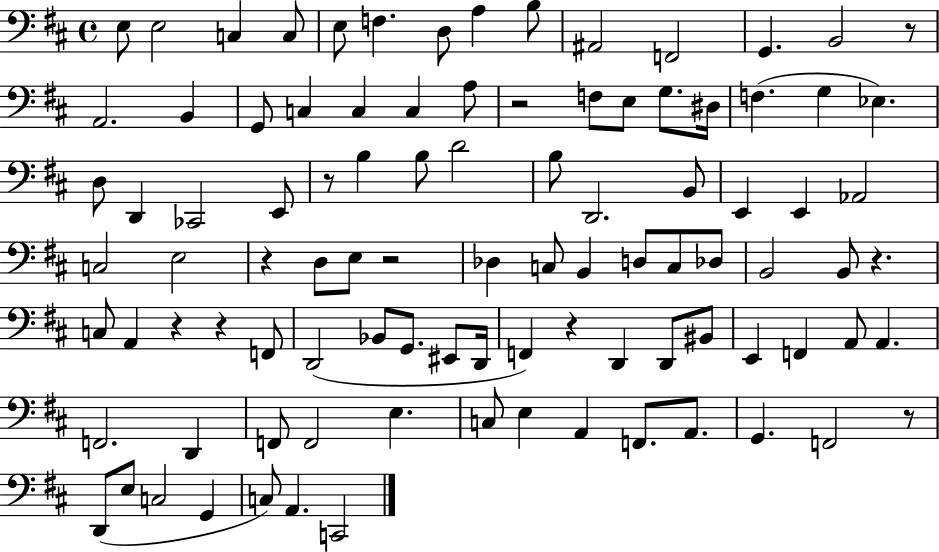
E3/e E3/h C3/q C3/e E3/e F3/q. D3/e A3/q B3/e A#2/h F2/h G2/q. B2/h R/e A2/h. B2/q G2/e C3/q C3/q C3/q A3/e R/h F3/e E3/e G3/e. D#3/s F3/q. G3/q Eb3/q. D3/e D2/q Cb2/h E2/e R/e B3/q B3/e D4/h B3/e D2/h. B2/e E2/q E2/q Ab2/h C3/h E3/h R/q D3/e E3/e R/h Db3/q C3/e B2/q D3/e C3/e Db3/e B2/h B2/e R/q. C3/e A2/q R/q R/q F2/e D2/h Bb2/e G2/e. E#2/e D2/s F2/q R/q D2/q D2/e B#2/e E2/q F2/q A2/e A2/q. F2/h. D2/q F2/e F2/h E3/q. C3/e E3/q A2/q F2/e. A2/e. G2/q. F2/h R/e D2/e E3/e C3/h G2/q C3/e A2/q. C2/h